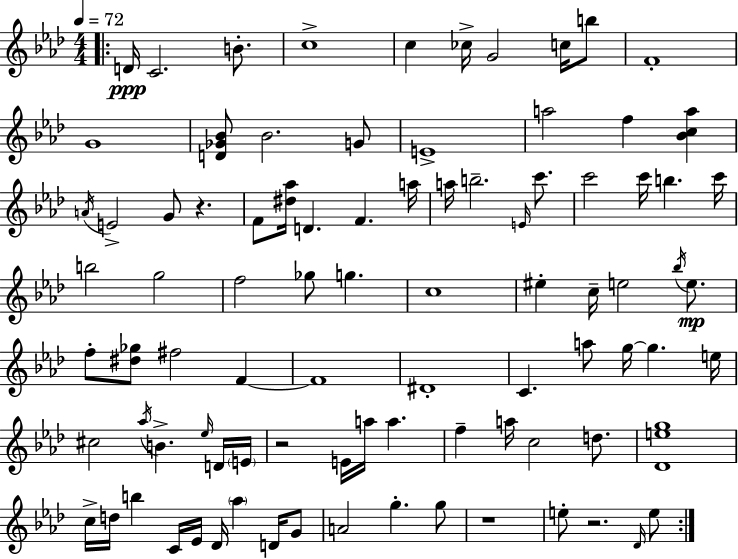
D4/s C4/h. B4/e. C5/w C5/q Cb5/s G4/h C5/s B5/e F4/w G4/w [D4,Gb4,Bb4]/e Bb4/h. G4/e E4/w A5/h F5/q [Bb4,C5,A5]/q {A4/s} E4/h G4/e R/q. F4/e [D#5,Ab5]/s D4/q. F4/q. A5/s A5/s B5/h. {E4/s} C6/e. C6/h C6/s B5/q. C6/s B5/h G5/h F5/h Gb5/e G5/q. C5/w E#5/q C5/s E5/h {Bb5/s} E5/e. F5/e [D#5,Gb5]/e F#5/h F4/q F4/w D#4/w C4/q. A5/e G5/s G5/q. E5/s C#5/h {Ab5/s} B4/q. {Eb5/s} D4/s E4/s R/h E4/s A5/s A5/q. F5/q A5/s C5/h D5/e. [Db4,E5,G5]/w C5/s D5/s B5/q C4/s Eb4/s Db4/s Ab5/q D4/s G4/e A4/h G5/q. G5/e R/w E5/e R/h. {Db4/s} E5/e